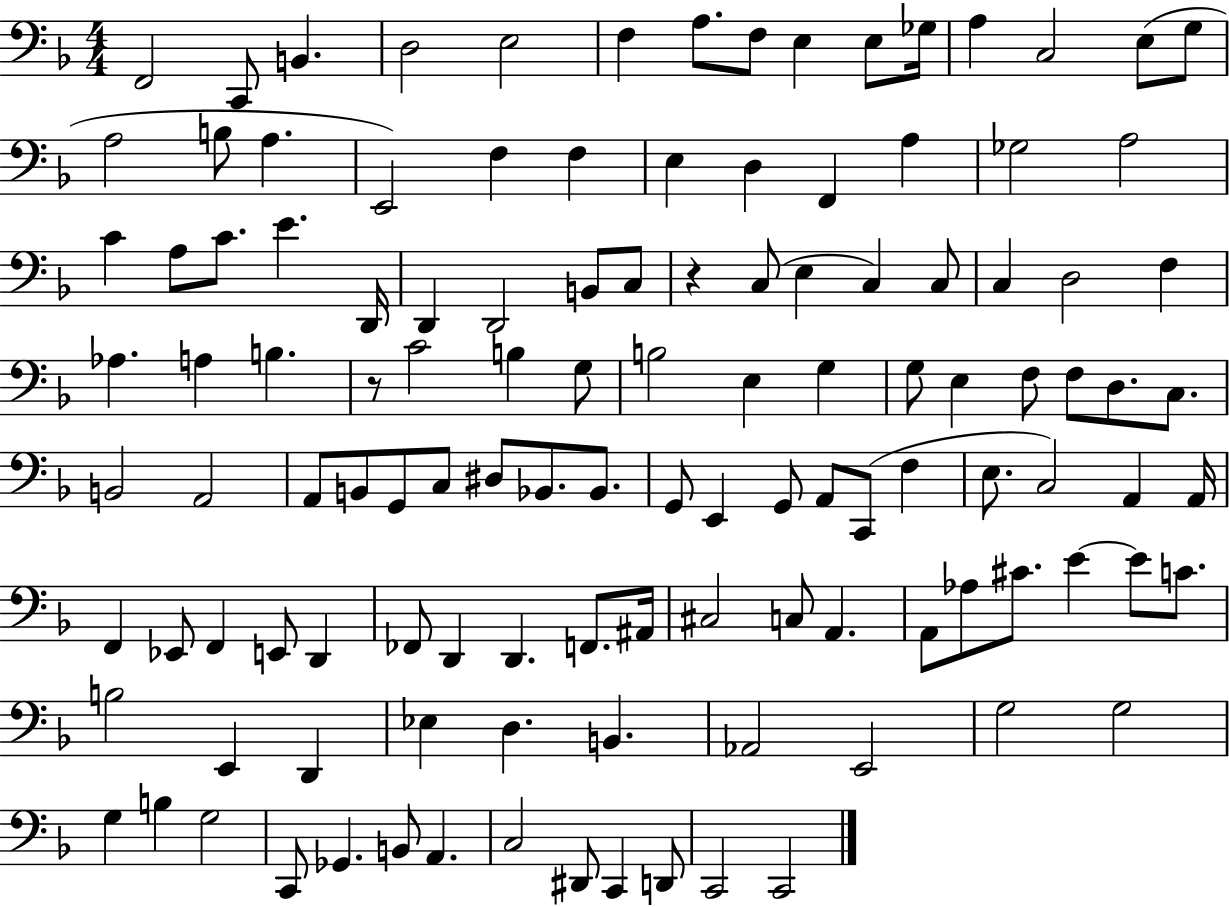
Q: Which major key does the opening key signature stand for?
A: F major